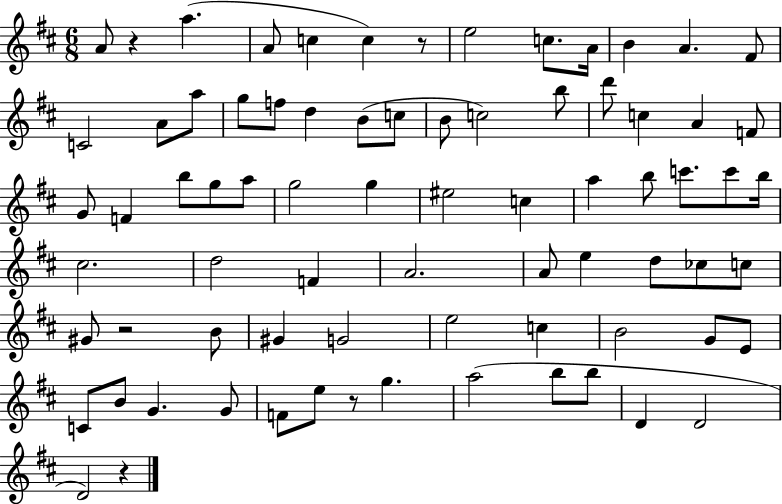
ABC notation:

X:1
T:
M:6/8
L:1/8
K:D
A z2 (a3 | A =c2 =c2) z | e4 =c3/2 A/2 | B2 A3 F |
=C4 A a | g =f d2 (B =c | B =c4) b | d' =c2 A2 =F |
G =F2 b g a | g4 g2 | ^e4 =c2 | a2 b =c'3/2 =c' b/2 |
c6 | d4 =F2 | A6 | A e2 d _c =c |
^G z4 B | ^G2 =G4 | e4 =c2 | B4 G E |
=C B G3 G | =F e z g3 | (a4 b b | D2 D4 |
D4) z2 |]